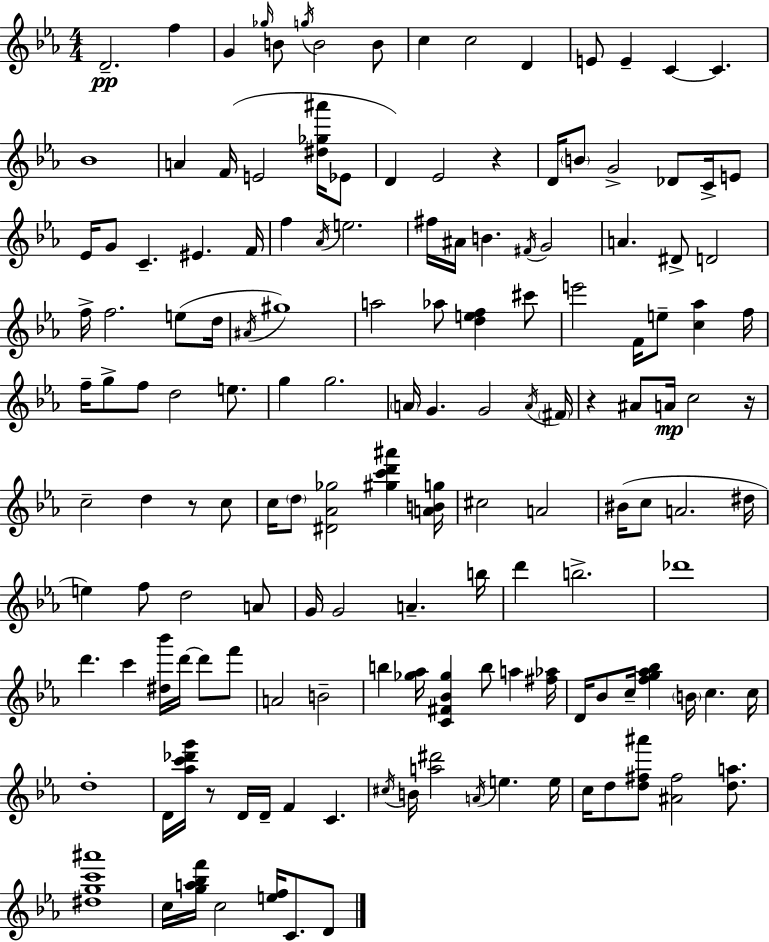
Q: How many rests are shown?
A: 5